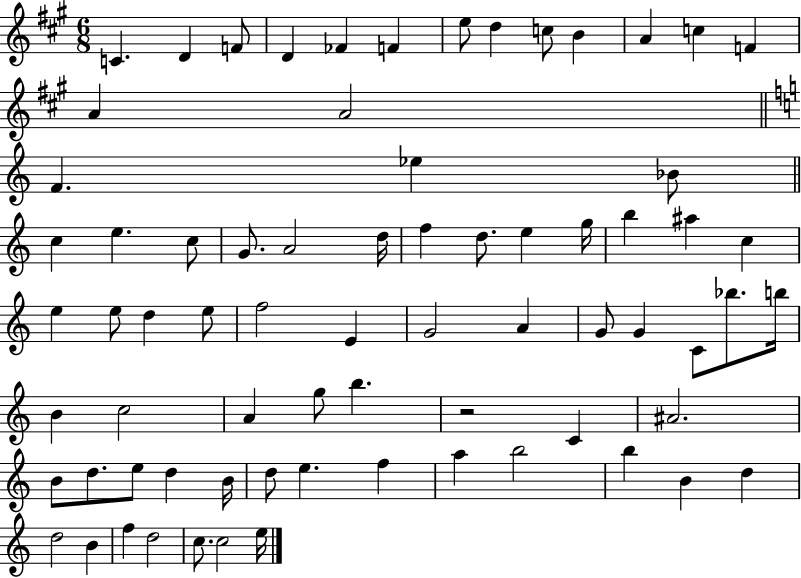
{
  \clef treble
  \numericTimeSignature
  \time 6/8
  \key a \major
  c'4. d'4 f'8 | d'4 fes'4 f'4 | e''8 d''4 c''8 b'4 | a'4 c''4 f'4 | \break a'4 a'2 | \bar "||" \break \key c \major f'4. ees''4 bes'8 | \bar "||" \break \key c \major c''4 e''4. c''8 | g'8. a'2 d''16 | f''4 d''8. e''4 g''16 | b''4 ais''4 c''4 | \break e''4 e''8 d''4 e''8 | f''2 e'4 | g'2 a'4 | g'8 g'4 c'8 bes''8. b''16 | \break b'4 c''2 | a'4 g''8 b''4. | r2 c'4 | ais'2. | \break b'8 d''8. e''8 d''4 b'16 | d''8 e''4. f''4 | a''4 b''2 | b''4 b'4 d''4 | \break d''2 b'4 | f''4 d''2 | c''8. c''2 e''16 | \bar "|."
}